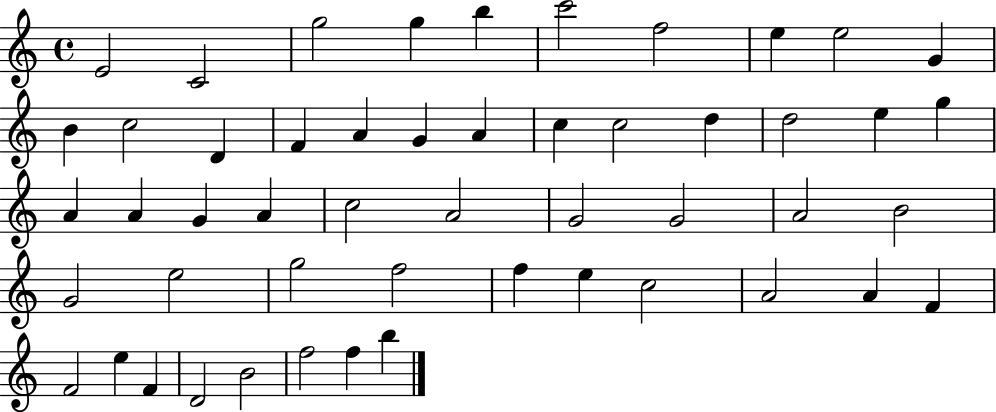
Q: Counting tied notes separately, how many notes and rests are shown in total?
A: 51